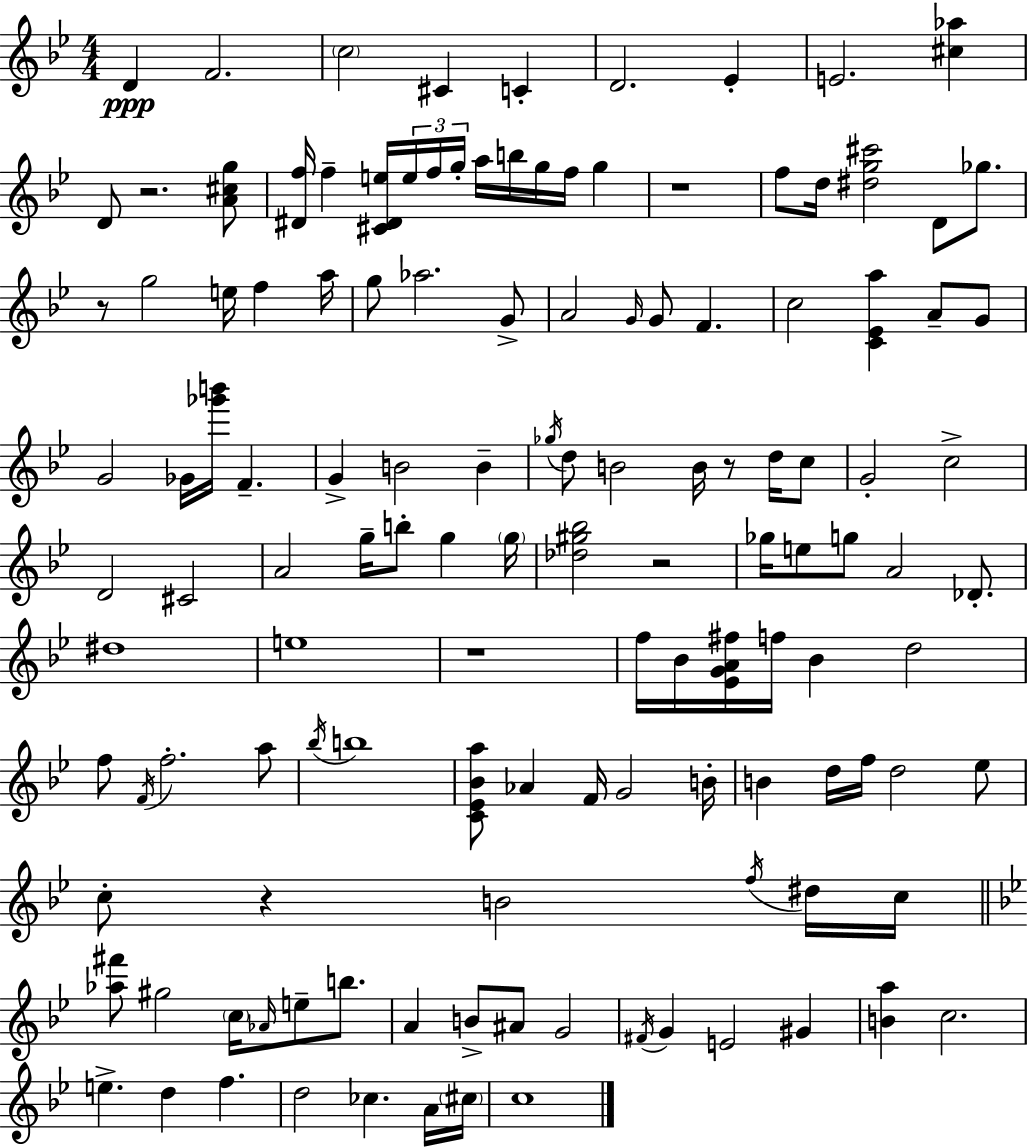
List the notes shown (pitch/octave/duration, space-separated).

D4/q F4/h. C5/h C#4/q C4/q D4/h. Eb4/q E4/h. [C#5,Ab5]/q D4/e R/h. [A4,C#5,G5]/e [D#4,F5]/s F5/q [C#4,D#4,E5]/s 3(E5/s F5/s G5/s) A5/s B5/s G5/s F5/s G5/q R/w F5/e D5/s [D#5,G5,C#6]/h D4/e Gb5/e. R/e G5/h E5/s F5/q A5/s G5/e Ab5/h. G4/e A4/h {G4/s} G4/e F4/q. C5/h [C4,Eb4,A5]/q A4/e G4/e G4/h Gb4/s [Gb6,B6]/s F4/q. G4/q B4/h B4/q {Gb5/s} D5/e B4/h B4/s R/e D5/s C5/e G4/h C5/h D4/h C#4/h A4/h G5/s B5/e G5/q G5/s [Db5,G#5,Bb5]/h R/h Gb5/s E5/e G5/e A4/h Db4/e. D#5/w E5/w R/w F5/s Bb4/s [Eb4,G4,A4,F#5]/s F5/s Bb4/q D5/h F5/e {F4/s} F5/h. A5/e {Bb5/s} B5/w [C4,Eb4,Bb4,A5]/e Ab4/q F4/s G4/h B4/s B4/q D5/s F5/s D5/h Eb5/e C5/e R/q B4/h {F5/s} D#5/s C5/s [Ab5,F#6]/e G#5/h C5/s {Ab4/s} E5/e B5/e. A4/q B4/e A#4/e G4/h {F#4/s} G4/q E4/h G#4/q [B4,A5]/q C5/h. E5/q. D5/q F5/q. D5/h Cb5/q. A4/s C#5/s C5/w